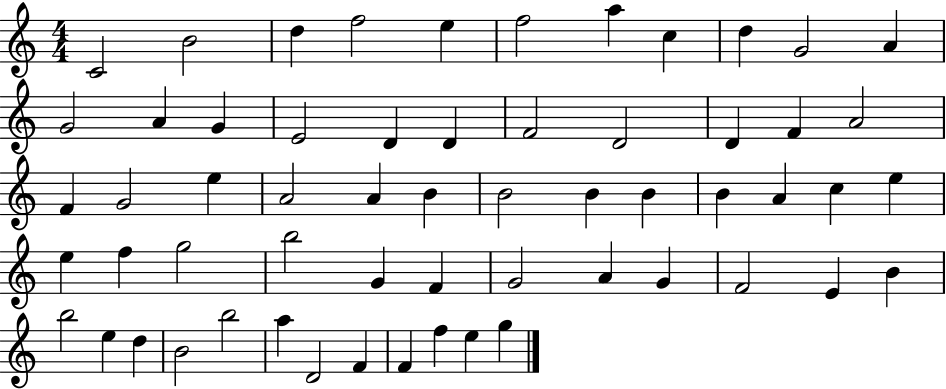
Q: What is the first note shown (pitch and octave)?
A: C4